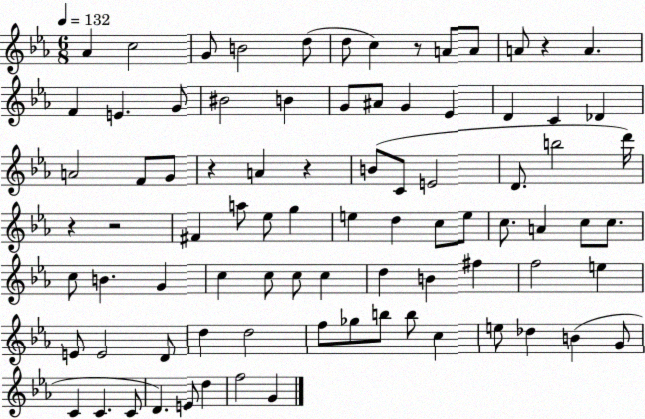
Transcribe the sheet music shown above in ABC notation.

X:1
T:
M:6/8
L:1/8
Q:1/4=132
K:Eb
A2 c4 | G =B4 (d | d c2) z =A =A | =A z2 =A3 |
F2 =E3 G | ^B4 =B2 | G ^A G2 E2 | D2 C2 _D2 |
=A4 F G | z2 =A2 z2 | (=B C =E4 | D3/2 =b4 d'/2) |
z2 z4 | ^F2 =a e g2 | =e2 d2 c =e | c3/2 =A2 c c3/2 |
c =B3 G2 | c2 c c c2 | d2 =B2 ^f2 | f4 =e2 |
=E =E4 D | d2 d4 | f _g =b =b c2 | =e _d2 (=B2 G |
C2 C3 C | D3) =E d2 | f4 G2 |]